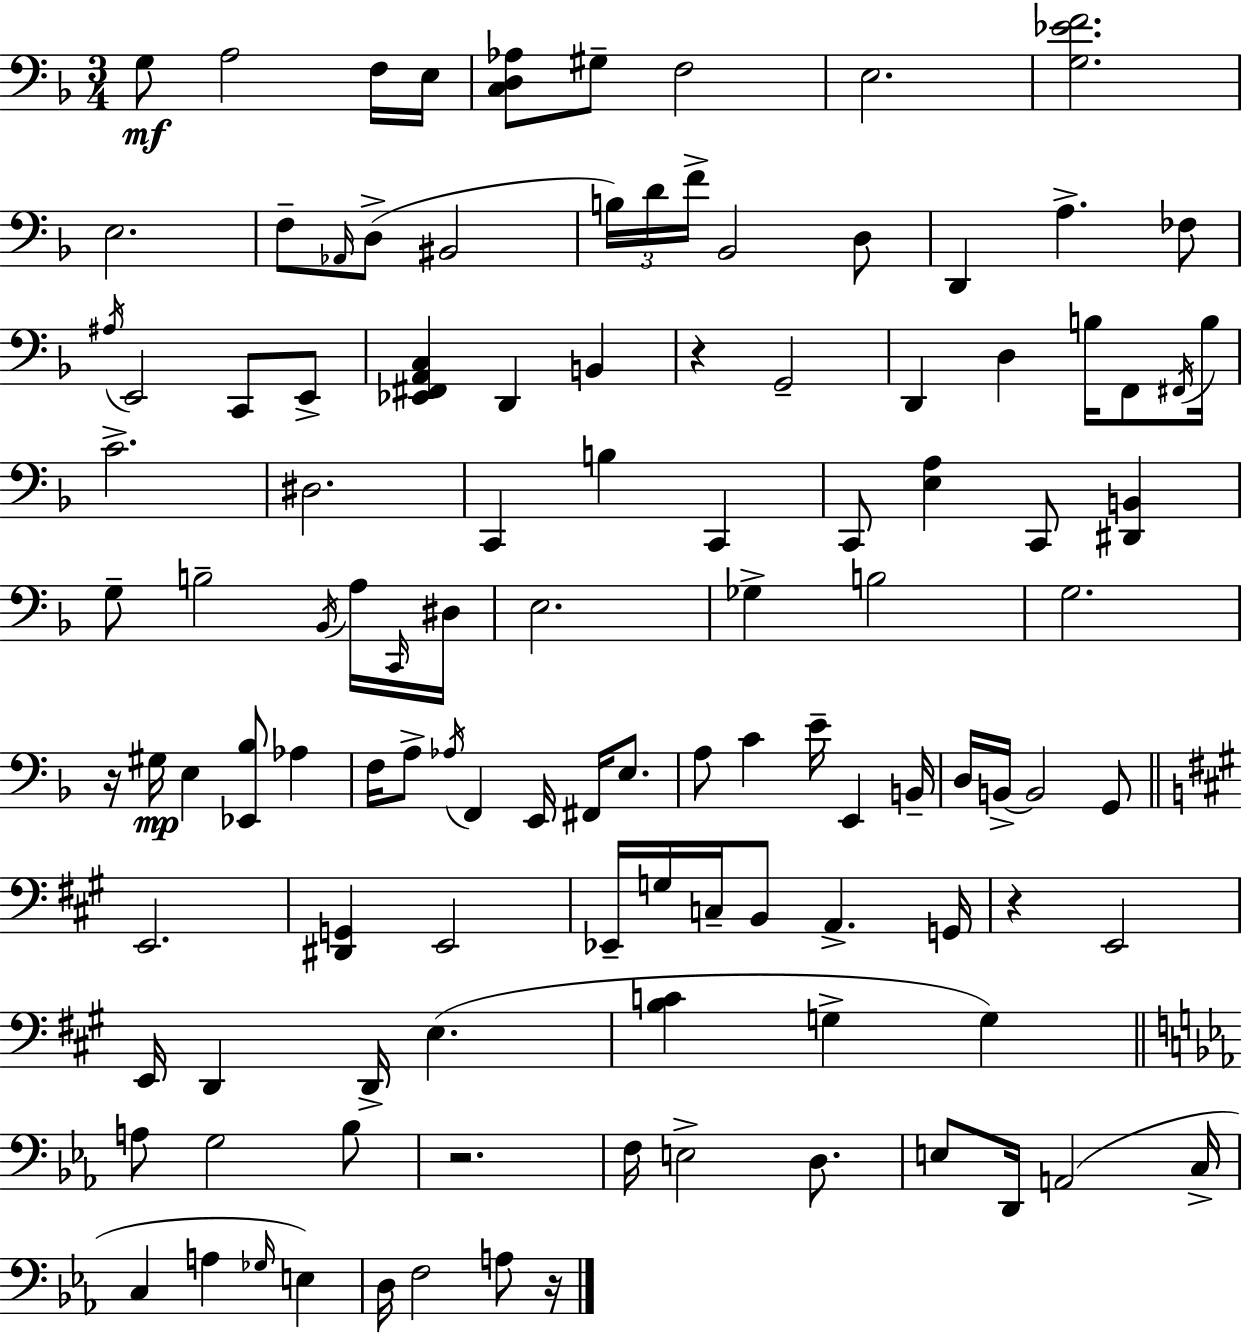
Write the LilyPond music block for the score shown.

{
  \clef bass
  \numericTimeSignature
  \time 3/4
  \key d \minor
  g8\mf a2 f16 e16 | <c d aes>8 gis8-- f2 | e2. | <g ees' f'>2. | \break e2. | f8-- \grace { aes,16 }( d8-> bis,2 | \tuplet 3/2 { b16) d'16 f'16-> } bes,2 d8 | d,4 a4.-> fes8 | \break \acciaccatura { ais16 } e,2 c,8 e,8-> | <ees, fis, a, c>4 d,4 b,4 | r4 g,2-- | d,4 d4 b16 f,8 \acciaccatura { fis,16 } b16 | \break c'2.-> | dis2. | c,4 b4 c,4 | c,8 <e a>4 c,8 <dis, b,>4 | \break g8-- b2-- \acciaccatura { bes,16 } a16 \grace { c,16 } dis16 | e2. | ges4-> b2 | g2. | \break r16 gis16\mp e4 <ees, bes>8 aes4 | f16 a8-> \acciaccatura { aes16 } f,4 e,16 fis,16 e8. | a8 c'4 e'16-- e,4 b,16-- | d16 b,16->~ b,2 g,8 | \break \bar "||" \break \key a \major e,2. | <dis, g,>4 e,2 | ees,16-- g16 c16-- b,8 a,4.-> g,16 | r4 e,2 | \break e,16 d,4 d,16-> e4.( | <b c'>4 g4-> g4) | \bar "||" \break \key ees \major a8 g2 bes8 | r2. | f16 e2-> d8. | e8 d,16 a,2( c16-> | \break c4 a4 \grace { ges16 } e4) | d16 f2 a8 r16 | \bar "|."
}